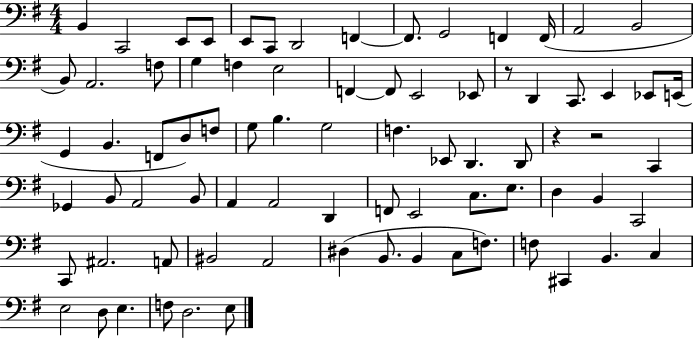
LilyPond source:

{
  \clef bass
  \numericTimeSignature
  \time 4/4
  \key g \major
  b,4 c,2 e,8 e,8 | e,8 c,8 d,2 f,4~ | f,8. g,2 f,4 f,16( | a,2 b,2 | \break b,8) a,2. f8 | g4 f4 e2 | f,4~ f,8 e,2 ees,8 | r8 d,4 c,8. e,4 ees,8 e,16( | \break g,4 b,4. f,8 d8) f8 | g8 b4. g2 | f4. ees,8 d,4. d,8 | r4 r2 c,4 | \break ges,4 b,8 a,2 b,8 | a,4 a,2 d,4 | f,8 e,2 c8. e8. | d4 b,4 c,2 | \break c,8 ais,2. a,8 | bis,2 a,2 | dis4( b,8. b,4 c8 f8.) | f8 cis,4 b,4. c4 | \break e2 d8 e4. | f8 d2. e8 | \bar "|."
}